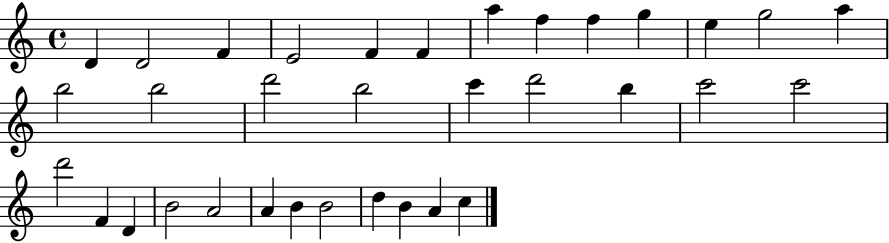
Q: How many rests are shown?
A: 0